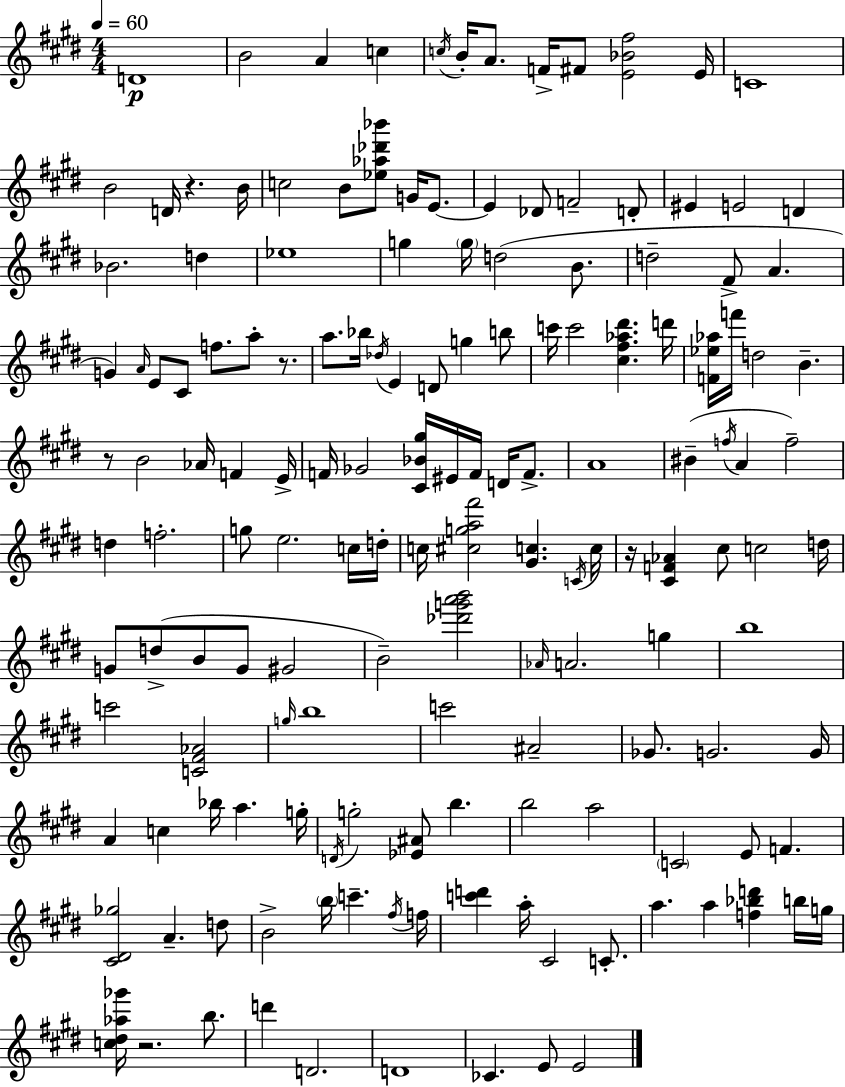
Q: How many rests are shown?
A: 5